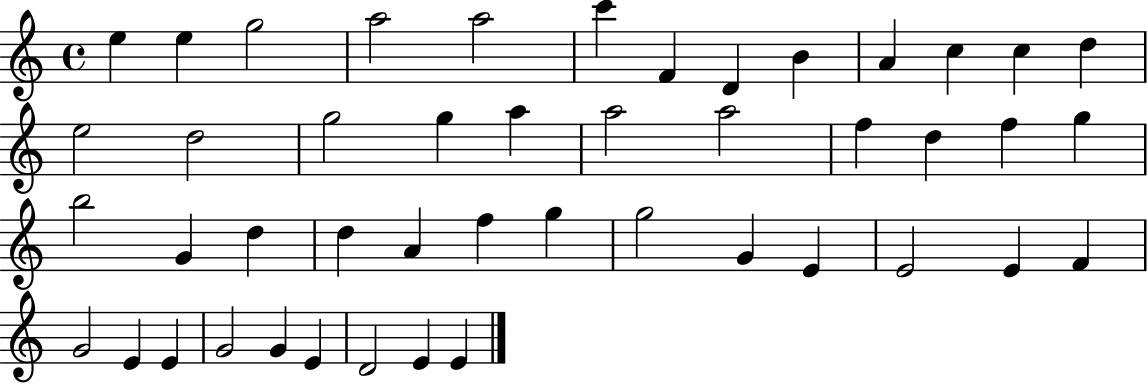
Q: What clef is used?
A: treble